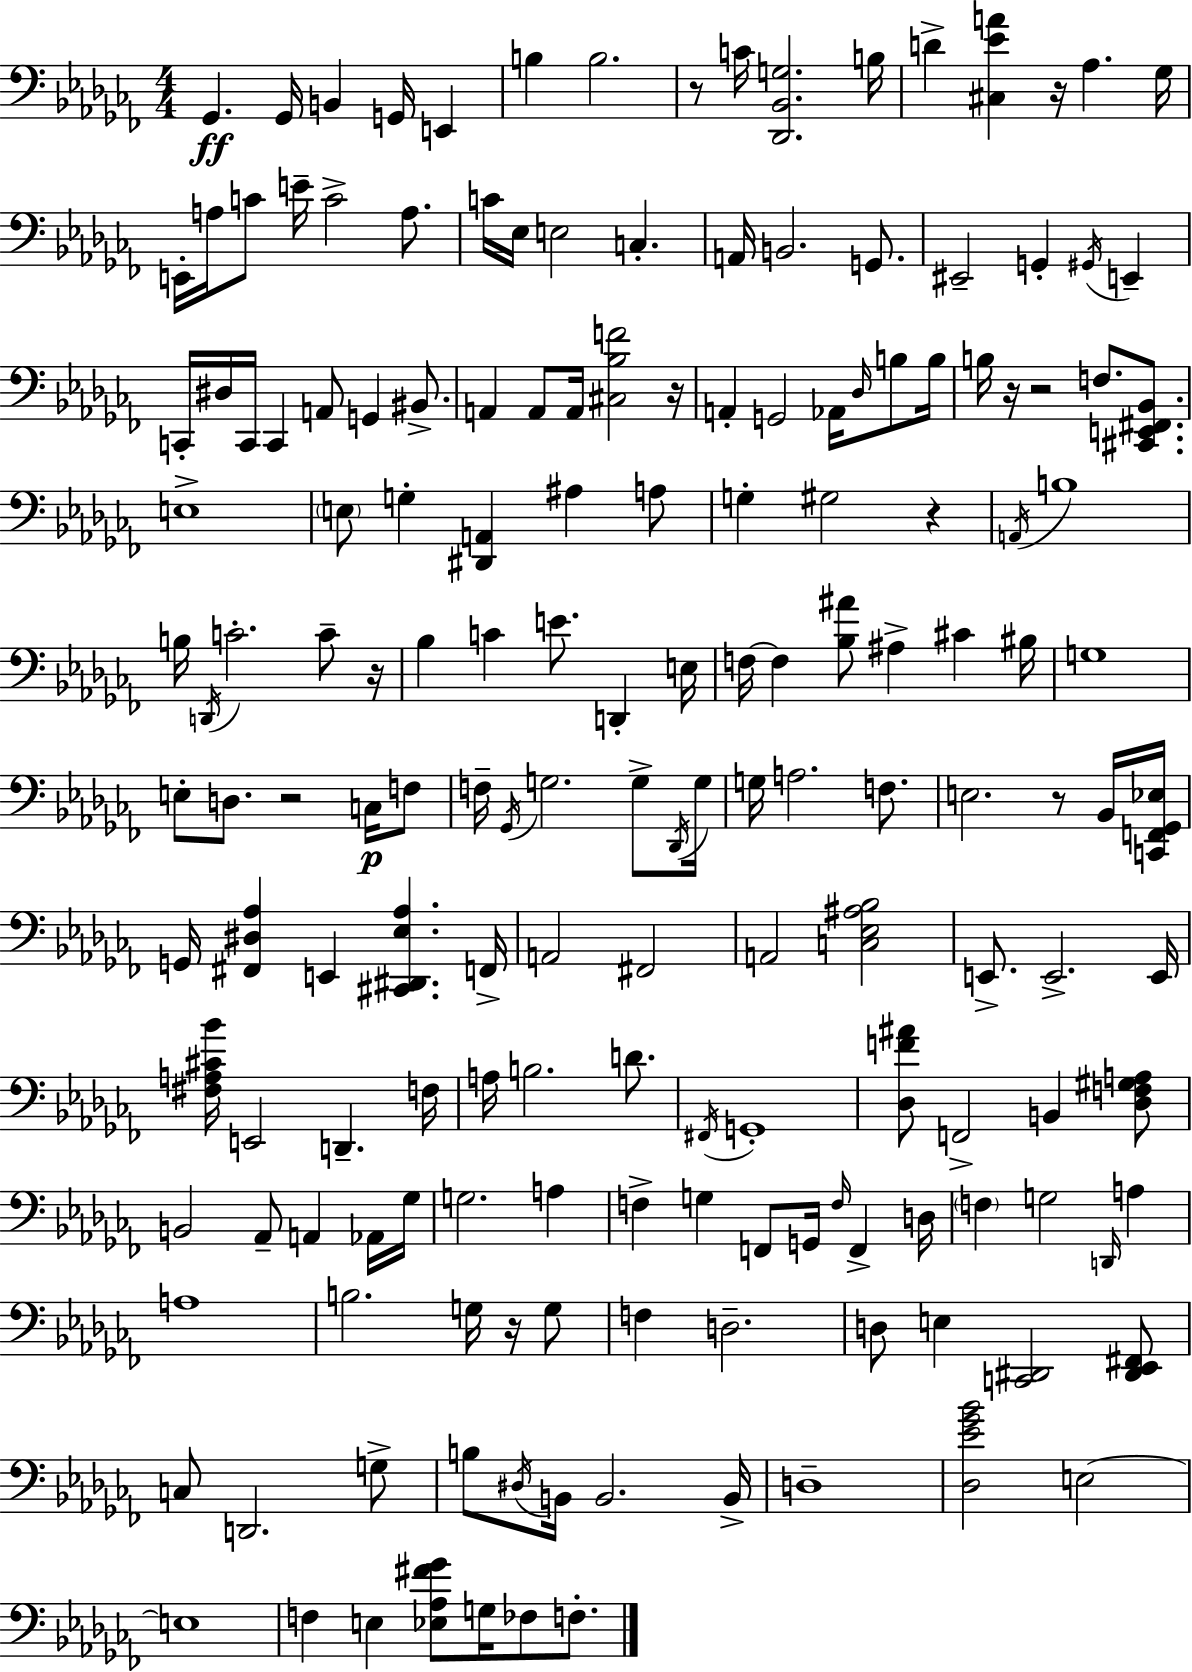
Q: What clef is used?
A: bass